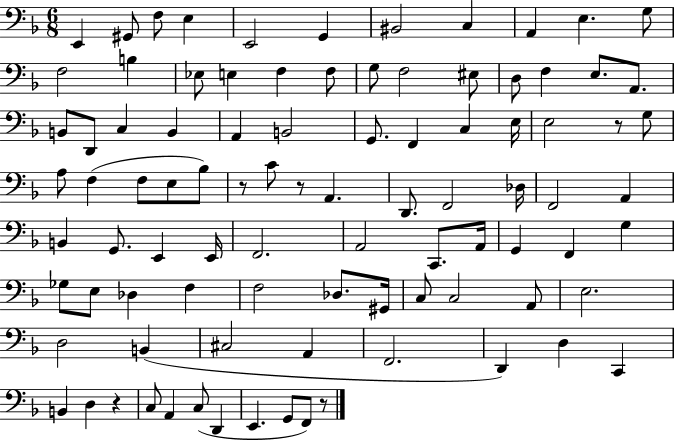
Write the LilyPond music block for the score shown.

{
  \clef bass
  \numericTimeSignature
  \time 6/8
  \key f \major
  e,4 gis,8 f8 e4 | e,2 g,4 | bis,2 c4 | a,4 e4. g8 | \break f2 b4 | ees8 e4 f4 f8 | g8 f2 eis8 | d8 f4 e8. a,8. | \break b,8 d,8 c4 b,4 | a,4 b,2 | g,8. f,4 c4 e16 | e2 r8 g8 | \break a8 f4( f8 e8 bes8) | r8 c'8 r8 a,4. | d,8. f,2 des16 | f,2 a,4 | \break b,4 g,8. e,4 e,16 | f,2. | a,2 c,8. a,16 | g,4 f,4 g4 | \break ges8 e8 des4 f4 | f2 des8. gis,16 | c8 c2 a,8 | e2. | \break d2 b,4( | cis2 a,4 | f,2. | d,4) d4 c,4 | \break b,4 d4 r4 | c8 a,4 c8( d,4 | e,4. g,8 f,8) r8 | \bar "|."
}